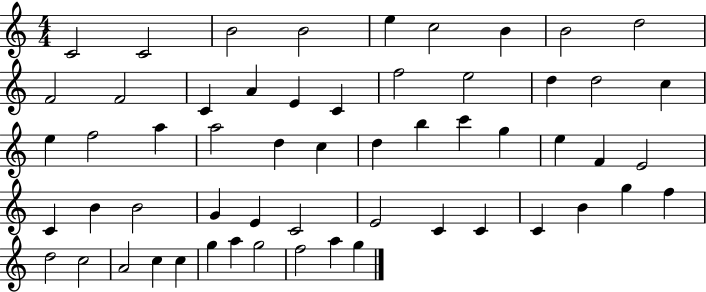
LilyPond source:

{
  \clef treble
  \numericTimeSignature
  \time 4/4
  \key c \major
  c'2 c'2 | b'2 b'2 | e''4 c''2 b'4 | b'2 d''2 | \break f'2 f'2 | c'4 a'4 e'4 c'4 | f''2 e''2 | d''4 d''2 c''4 | \break e''4 f''2 a''4 | a''2 d''4 c''4 | d''4 b''4 c'''4 g''4 | e''4 f'4 e'2 | \break c'4 b'4 b'2 | g'4 e'4 c'2 | e'2 c'4 c'4 | c'4 b'4 g''4 f''4 | \break d''2 c''2 | a'2 c''4 c''4 | g''4 a''4 g''2 | f''2 a''4 g''4 | \break \bar "|."
}